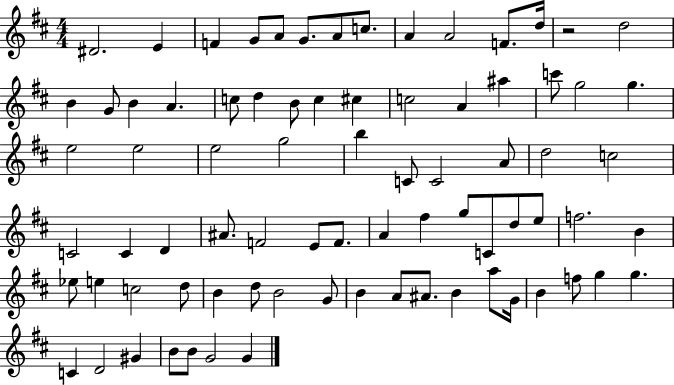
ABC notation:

X:1
T:
M:4/4
L:1/8
K:D
^D6 E2 | =F2 G A G3/2 A =c3/2 | A2 A4 =F3/2 d/2 | z4 d4 |
B2 G B2 A3 | =c d2 B =c2 ^c2 | =c4 A2 ^a2 | =c' g4 g3 |
e4 e4 | e4 g4 | b2 =C =C4 A | d4 =c4 |
=C4 =C2 D2 | ^A3/2 =F4 E =F3/2 | A2 f2 g =C d e | =f6 B2 |
_e =e2 =c4 d | B2 d B4 G | B2 A ^A3/2 B2 =a G/2 | B2 =f g2 g3 |
=C2 D4 ^G2 | B B G4 G2 |]